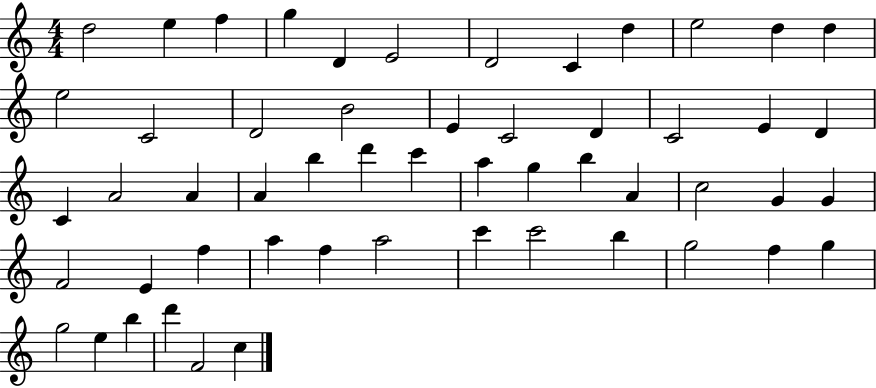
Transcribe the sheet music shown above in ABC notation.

X:1
T:
M:4/4
L:1/8
K:C
d4 e2 f2 | g2 D2 E4 | D4 C2 d2 | e4 d2 d2 |
e4 C4 | D4 B4 | E2 C4 D2 | C4 E2 D2 |
C2 A4 A2 | A2 b2 d'2 c'2 | a2 g2 b2 A2 | c4 G2 G2 |
F4 E2 f2 | a2 f2 a4 | c'2 c'4 b2 | g4 f2 g2 |
g4 e2 b2 | d'2 F4 c2 |]